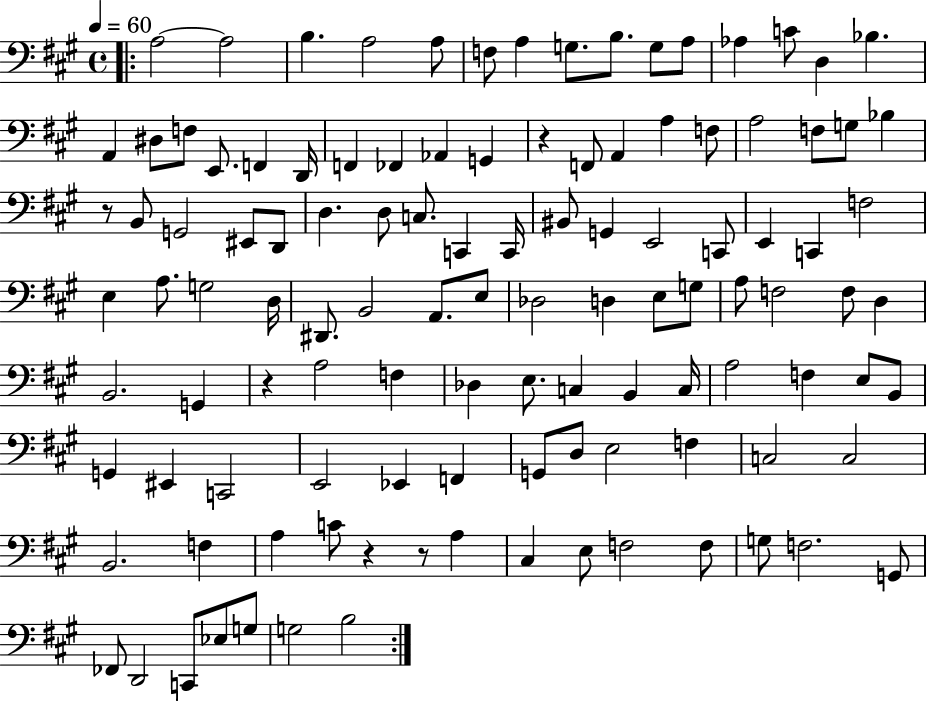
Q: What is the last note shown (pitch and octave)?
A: B3